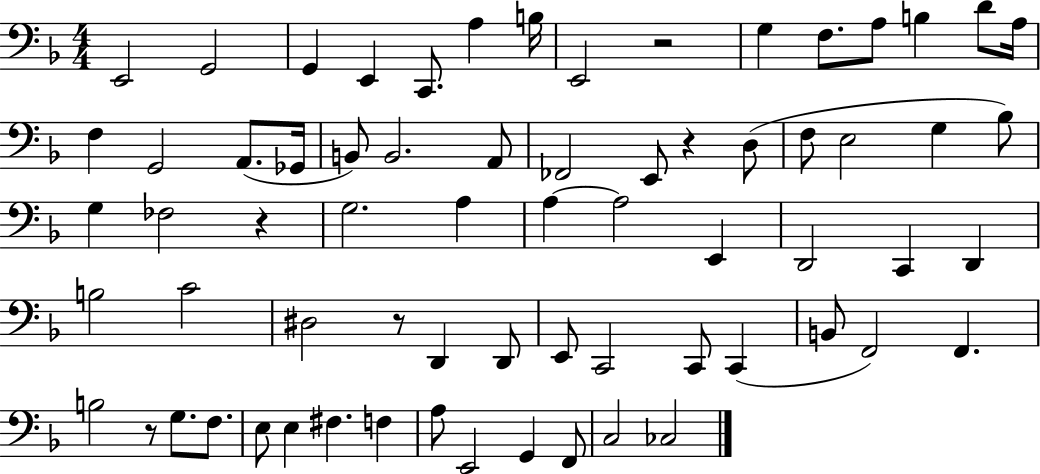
E2/h G2/h G2/q E2/q C2/e. A3/q B3/s E2/h R/h G3/q F3/e. A3/e B3/q D4/e A3/s F3/q G2/h A2/e. Gb2/s B2/e B2/h. A2/e Fb2/h E2/e R/q D3/e F3/e E3/h G3/q Bb3/e G3/q Fb3/h R/q G3/h. A3/q A3/q A3/h E2/q D2/h C2/q D2/q B3/h C4/h D#3/h R/e D2/q D2/e E2/e C2/h C2/e C2/q B2/e F2/h F2/q. B3/h R/e G3/e. F3/e. E3/e E3/q F#3/q. F3/q A3/e E2/h G2/q F2/e C3/h Cb3/h